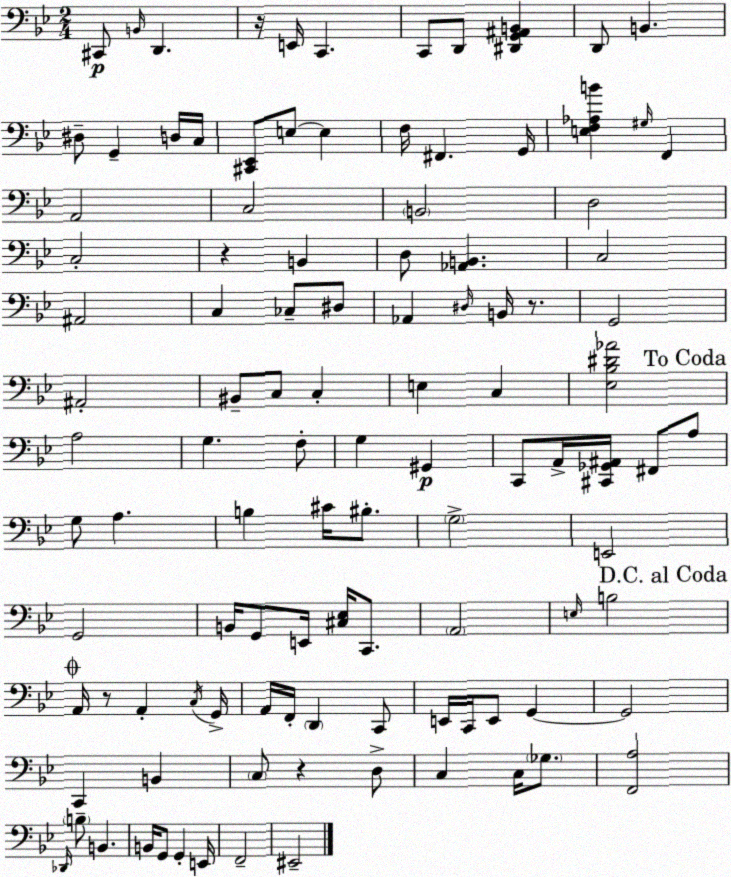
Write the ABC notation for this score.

X:1
T:
M:2/4
L:1/8
K:Gm clef=bass
!p!^C,, {=B,,/2} D,,3 | z/2 =E,,/2 C,,3 | C,, D,, [^D,,G,,^A,,=B,,]2 | D,, =B,,3 |
!tenuto!^D, !tenuto!G,,2 =D,/2 C,/2 | [^C,,E,,] =E,- =E,2 | F,/2 ^F,,3 G,,/2 | [=E,F,_A,=B]2 {^G,/2} F,,2 |
A,,4 | C,4 | =B,,4 | D,4 |
.C,4 | z2 =B,,2 | D, [_A,,=B,,]3 | C,4 |
^A,,4 | C,2 !tenuto!_C, ^D, | _A,,2 {^D,/2} =B,,/2 z3/2 | G,,4 |
.^A,,4 | !tenuto!^B,, C, .C,2 | =E,2 C,2 | [E,B,^D_A]4 "^To Coda"|
A,4 | G,3 .F, | G,2 !p!^G,,2 | C,, !accent!A,,/2 [^C,,_G,,^A,,]/2 ^F,, =A, |
G, A,3 | =B,2 ^C/2 .^B,3/2 | !accent!G,4 | =E,,4 |
G,,4 | =B,,/2 G,, =E,,/2 [^C,_E,]/2 =C,,3/2 | A,,4 | {=E,/2} =B,4 "^D.C. al Coda"|
!coda!A,,/2 z .A,,2 {/C,/2} !accent!G,,/2 | A,,/2 .F,,/2 D,,2 C,, | =E,,/2 C,,/2 =E,, G,,2- | G,,4 |
C,,2 =B,,2 | C, z2 !accent!D, | C,2 C,/2 _G,3/2 | [F,,A,]4 |
{_D,,/2} !tenuto!=B, =B,,3 | =B,,/2 G,, .G,,2 =E,,/2 | !tenuto!F,,4 | !tenuto!^E,,4 |]